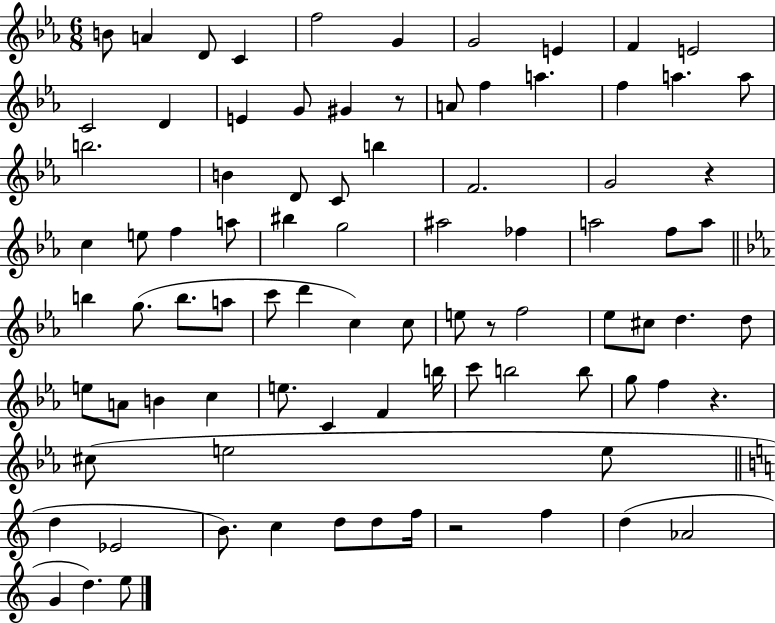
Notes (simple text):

B4/e A4/q D4/e C4/q F5/h G4/q G4/h E4/q F4/q E4/h C4/h D4/q E4/q G4/e G#4/q R/e A4/e F5/q A5/q. F5/q A5/q. A5/e B5/h. B4/q D4/e C4/e B5/q F4/h. G4/h R/q C5/q E5/e F5/q A5/e B#5/q G5/h A#5/h Fb5/q A5/h F5/e A5/e B5/q G5/e. B5/e. A5/e C6/e D6/q C5/q C5/e E5/e R/e F5/h Eb5/e C#5/e D5/q. D5/e E5/e A4/e B4/q C5/q E5/e. C4/q F4/q B5/s C6/e B5/h B5/e G5/e F5/q R/q. C#5/e E5/h E5/e D5/q Eb4/h B4/e. C5/q D5/e D5/e F5/s R/h F5/q D5/q Ab4/h G4/q D5/q. E5/e